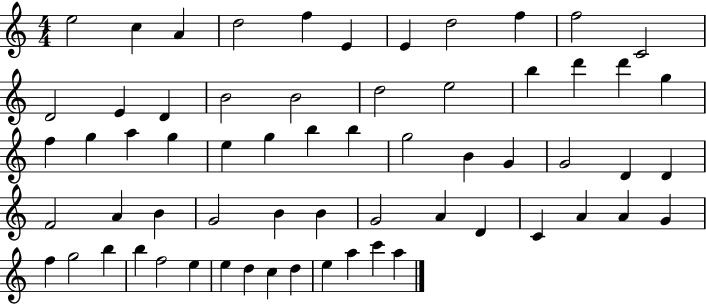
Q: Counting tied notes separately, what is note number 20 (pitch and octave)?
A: D6